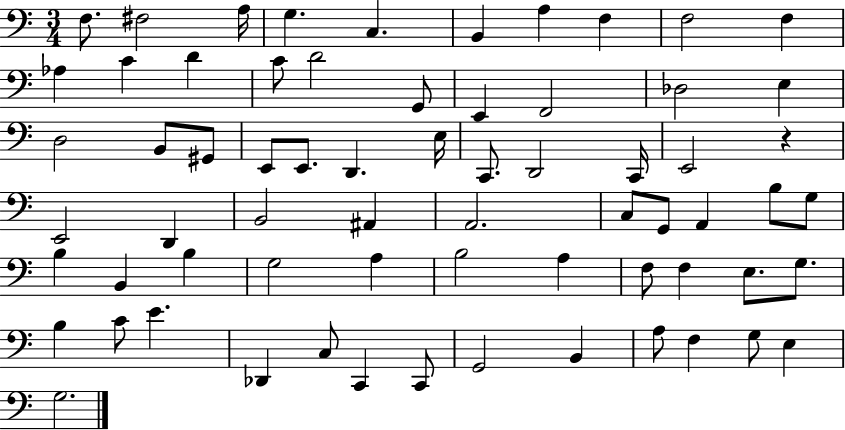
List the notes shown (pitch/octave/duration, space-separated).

F3/e. F#3/h A3/s G3/q. C3/q. B2/q A3/q F3/q F3/h F3/q Ab3/q C4/q D4/q C4/e D4/h G2/e E2/q F2/h Db3/h E3/q D3/h B2/e G#2/e E2/e E2/e. D2/q. E3/s C2/e. D2/h C2/s E2/h R/q E2/h D2/q B2/h A#2/q A2/h. C3/e G2/e A2/q B3/e G3/e B3/q B2/q B3/q G3/h A3/q B3/h A3/q F3/e F3/q E3/e. G3/e. B3/q C4/e E4/q. Db2/q C3/e C2/q C2/e G2/h B2/q A3/e F3/q G3/e E3/q G3/h.